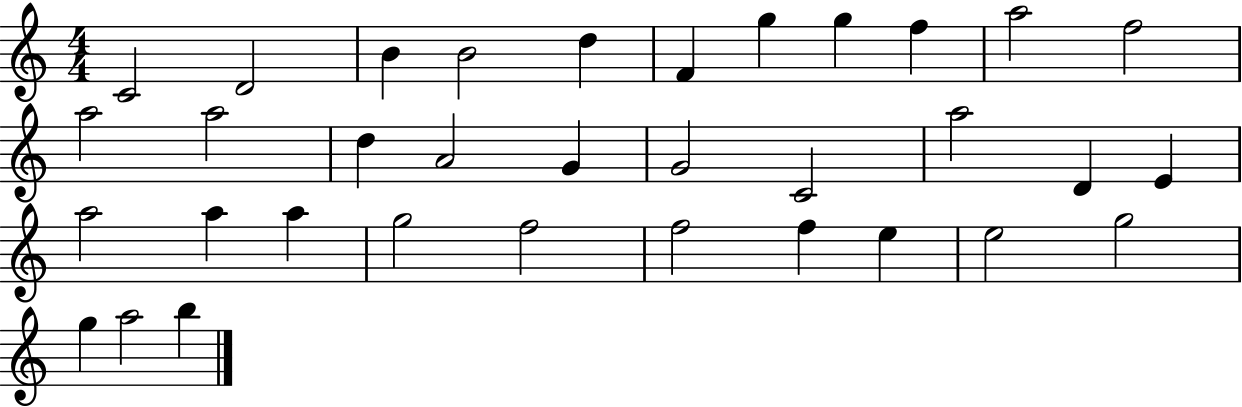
{
  \clef treble
  \numericTimeSignature
  \time 4/4
  \key c \major
  c'2 d'2 | b'4 b'2 d''4 | f'4 g''4 g''4 f''4 | a''2 f''2 | \break a''2 a''2 | d''4 a'2 g'4 | g'2 c'2 | a''2 d'4 e'4 | \break a''2 a''4 a''4 | g''2 f''2 | f''2 f''4 e''4 | e''2 g''2 | \break g''4 a''2 b''4 | \bar "|."
}